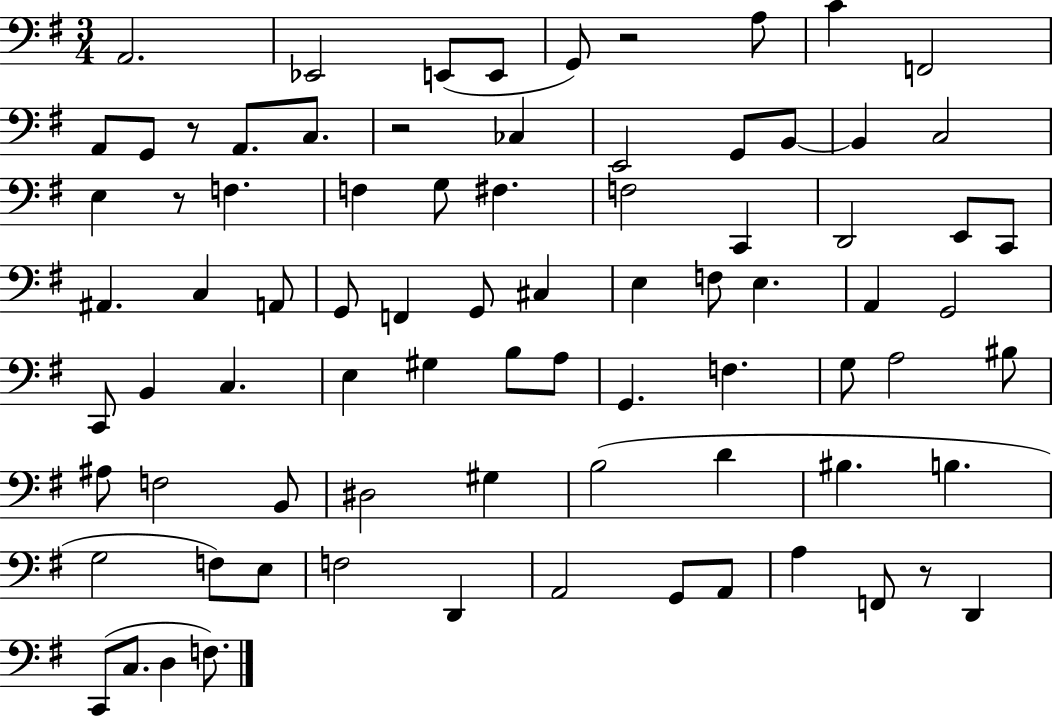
{
  \clef bass
  \numericTimeSignature
  \time 3/4
  \key g \major
  a,2. | ees,2 e,8( e,8 | g,8) r2 a8 | c'4 f,2 | \break a,8 g,8 r8 a,8. c8. | r2 ces4 | e,2 g,8 b,8~ | b,4 c2 | \break e4 r8 f4. | f4 g8 fis4. | f2 c,4 | d,2 e,8 c,8 | \break ais,4. c4 a,8 | g,8 f,4 g,8 cis4 | e4 f8 e4. | a,4 g,2 | \break c,8 b,4 c4. | e4 gis4 b8 a8 | g,4. f4. | g8 a2 bis8 | \break ais8 f2 b,8 | dis2 gis4 | b2( d'4 | bis4. b4. | \break g2 f8) e8 | f2 d,4 | a,2 g,8 a,8 | a4 f,8 r8 d,4 | \break c,8( c8. d4 f8.) | \bar "|."
}